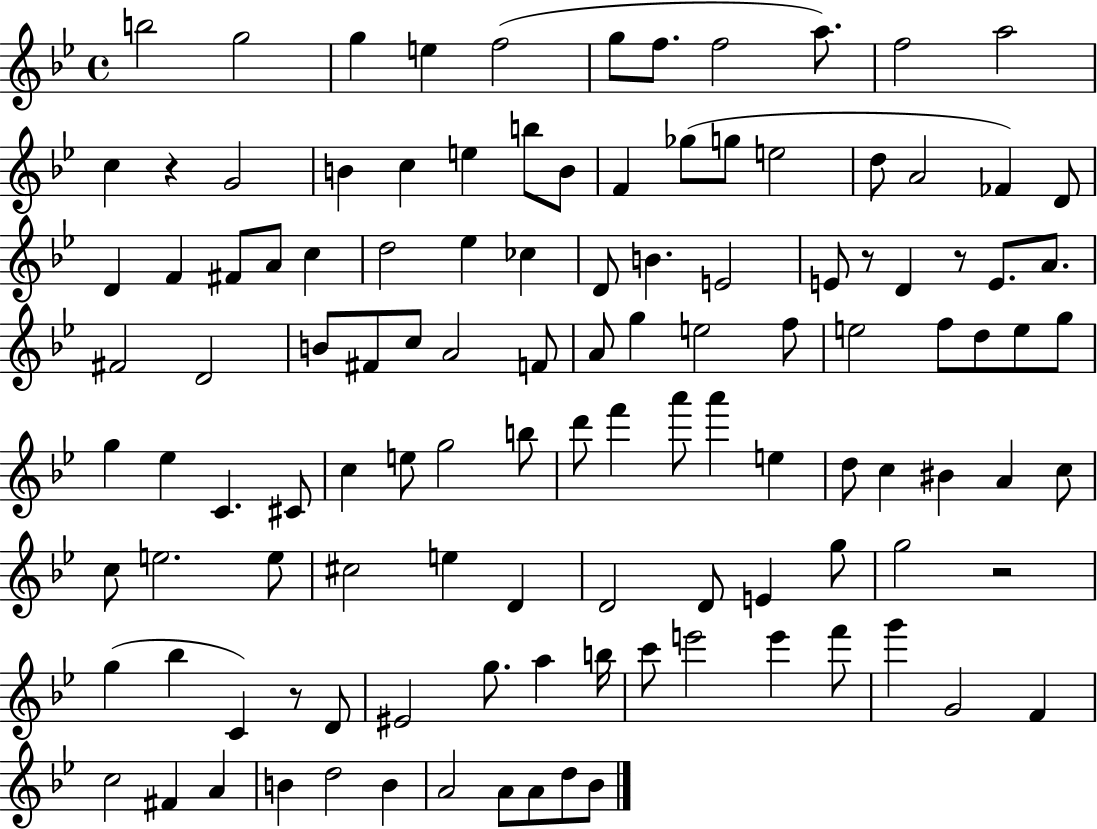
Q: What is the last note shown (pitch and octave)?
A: Bb4